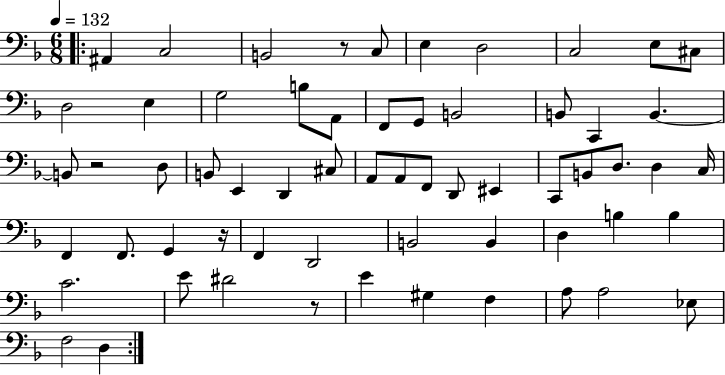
{
  \clef bass
  \numericTimeSignature
  \time 6/8
  \key f \major
  \tempo 4 = 132
  \repeat volta 2 { \bar ".|:" ais,4 c2 | b,2 r8 c8 | e4 d2 | c2 e8 cis8 | \break d2 e4 | g2 b8 a,8 | f,8 g,8 b,2 | b,8 c,4 b,4.~ | \break b,8 r2 d8 | b,8 e,4 d,4 cis8 | a,8 a,8 f,8 d,8 eis,4 | c,8 b,8 d8. d4 c16 | \break f,4 f,8. g,4 r16 | f,4 d,2 | b,2 b,4 | d4 b4 b4 | \break c'2. | e'8 dis'2 r8 | e'4 gis4 f4 | a8 a2 ees8 | \break f2 d4 | }
}